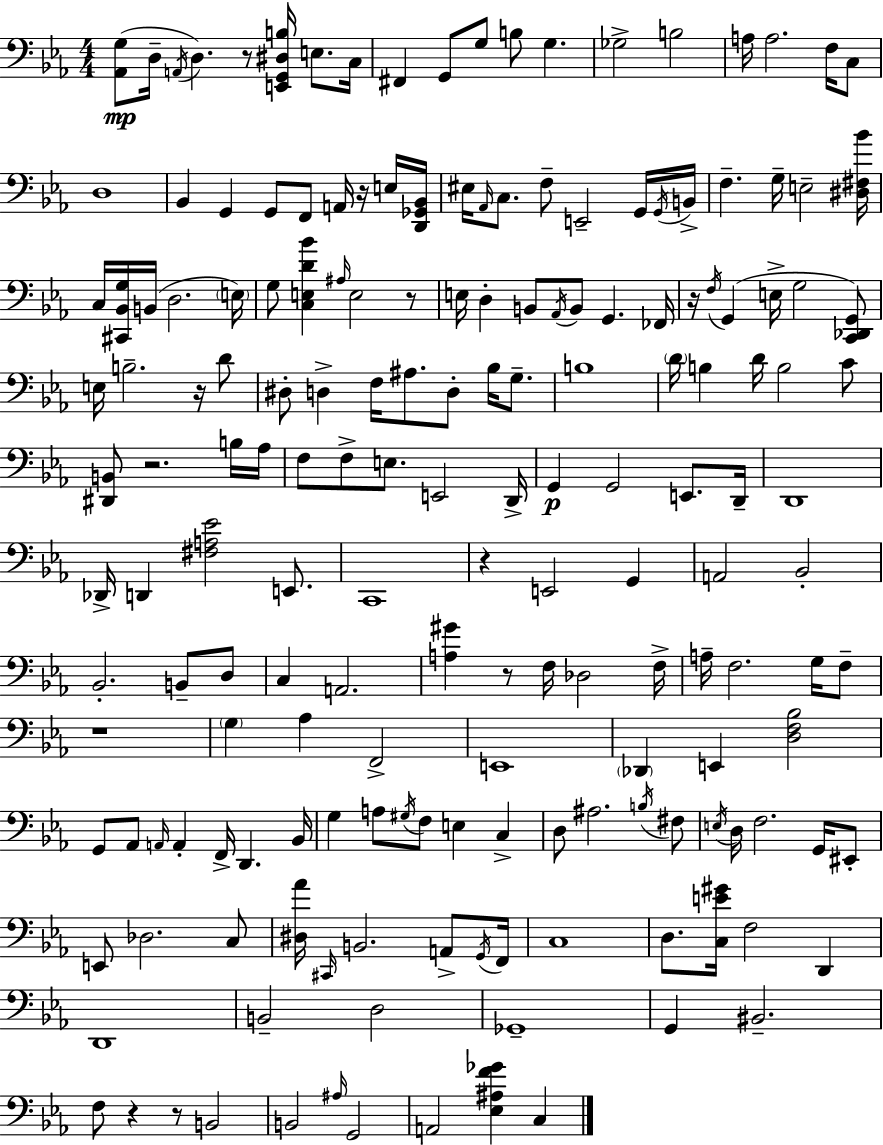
{
  \clef bass
  \numericTimeSignature
  \time 4/4
  \key c \minor
  <aes, g>8(\mp d16-- \acciaccatura { a,16 } d4.) r8 <e, g, dis b>16 e8. c16 | fis,4 g,8 g8 b8 g4. | ges2-> b2 | a16 a2. f16 c8 | \break d1 | bes,4 g,4 g,8 f,8 a,16 r16 e16 <d, ges, bes,>16 | eis16 \grace { aes,16 } c8. f8-- e,2-- g,16 \acciaccatura { g,16 } b,16-> | f4.-- g16-- e2-- <dis fis bes'>16 | \break c16 <cis, bes, g>16 b,16( d2. \parenthesize e16) | g8 <c e d' bes'>4 \grace { ais16 } e2 r8 | e16 d4-. b,8 \acciaccatura { aes,16 } b,8 g,4. fes,16 | r16 \acciaccatura { f16 }( g,4 e16-> g2 <c, des, g,>8) | \break e16 b2.-- r16 d'8 | dis8-. d4-> f16 ais8. d8-. bes16 g8.-- | b1 | \parenthesize d'16 b4 d'16 b2 c'8 | \break <dis, b,>8 r2. b16 aes16 | f8 f8-> e8. e,2 d,16-> | g,4\p g,2 e,8. d,16-- | d,1 | \break des,16-> d,4 <fis a ees'>2 e,8. | c,1 | r4 e,2 g,4 | a,2 bes,2-. | \break bes,2.-. b,8-- d8 | c4 a,2. | <a gis'>4 r8 f16 des2 f16-> | a16-- f2. g16 f8-- | \break r1 | \parenthesize g4 aes4 f,2-> | e,1 | \parenthesize des,4 e,4 <d f bes>2 | \break g,8 aes,8 \grace { a,16 } a,4-. f,16-> d,4. bes,16 | g4 a8 \acciaccatura { gis16 } f8 e4 c4-> | d8 ais2. \acciaccatura { b16 } fis8 | \acciaccatura { e16 } d16 f2. g,16 eis,8-. | \break e,8 des2. c8 | <dis aes'>16 \grace { cis,16 } b,2. a,8-> \acciaccatura { g,16 } f,16 | c1 | d8. <c e' gis'>16 f2 d,4 | \break d,1 | b,2-- d2 | ges,1-- | g,4 bis,2.-- | \break f8 r4 r8 b,2 | b,2 \grace { ais16 } g,2 | a,2 <ees ais f' ges'>4 c4 | \bar "|."
}